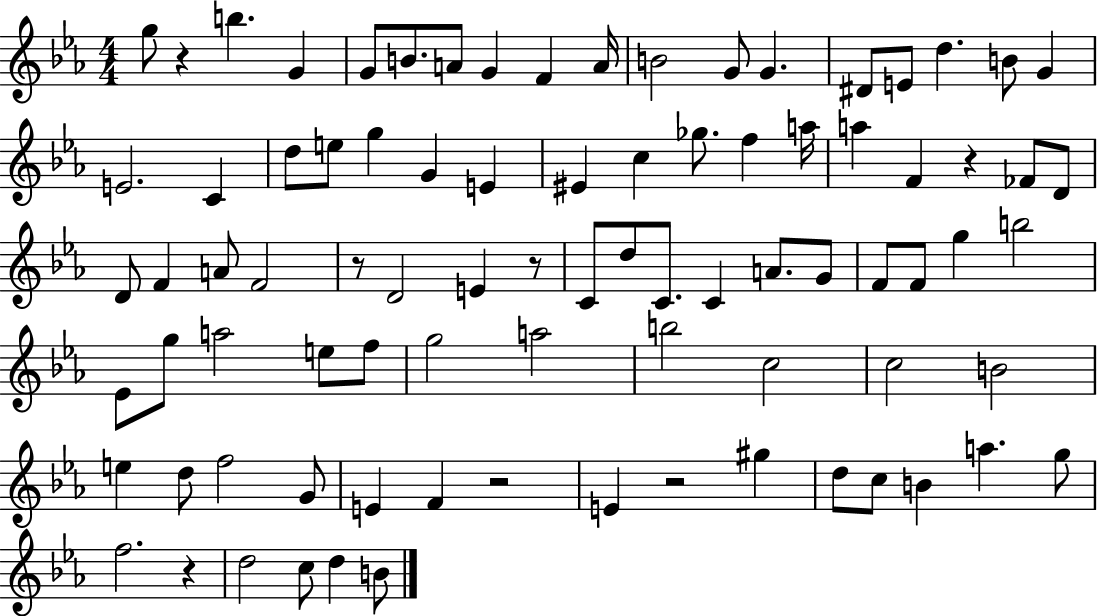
G5/e R/q B5/q. G4/q G4/e B4/e. A4/e G4/q F4/q A4/s B4/h G4/e G4/q. D#4/e E4/e D5/q. B4/e G4/q E4/h. C4/q D5/e E5/e G5/q G4/q E4/q E#4/q C5/q Gb5/e. F5/q A5/s A5/q F4/q R/q Fb4/e D4/e D4/e F4/q A4/e F4/h R/e D4/h E4/q R/e C4/e D5/e C4/e. C4/q A4/e. G4/e F4/e F4/e G5/q B5/h Eb4/e G5/e A5/h E5/e F5/e G5/h A5/h B5/h C5/h C5/h B4/h E5/q D5/e F5/h G4/e E4/q F4/q R/h E4/q R/h G#5/q D5/e C5/e B4/q A5/q. G5/e F5/h. R/q D5/h C5/e D5/q B4/e